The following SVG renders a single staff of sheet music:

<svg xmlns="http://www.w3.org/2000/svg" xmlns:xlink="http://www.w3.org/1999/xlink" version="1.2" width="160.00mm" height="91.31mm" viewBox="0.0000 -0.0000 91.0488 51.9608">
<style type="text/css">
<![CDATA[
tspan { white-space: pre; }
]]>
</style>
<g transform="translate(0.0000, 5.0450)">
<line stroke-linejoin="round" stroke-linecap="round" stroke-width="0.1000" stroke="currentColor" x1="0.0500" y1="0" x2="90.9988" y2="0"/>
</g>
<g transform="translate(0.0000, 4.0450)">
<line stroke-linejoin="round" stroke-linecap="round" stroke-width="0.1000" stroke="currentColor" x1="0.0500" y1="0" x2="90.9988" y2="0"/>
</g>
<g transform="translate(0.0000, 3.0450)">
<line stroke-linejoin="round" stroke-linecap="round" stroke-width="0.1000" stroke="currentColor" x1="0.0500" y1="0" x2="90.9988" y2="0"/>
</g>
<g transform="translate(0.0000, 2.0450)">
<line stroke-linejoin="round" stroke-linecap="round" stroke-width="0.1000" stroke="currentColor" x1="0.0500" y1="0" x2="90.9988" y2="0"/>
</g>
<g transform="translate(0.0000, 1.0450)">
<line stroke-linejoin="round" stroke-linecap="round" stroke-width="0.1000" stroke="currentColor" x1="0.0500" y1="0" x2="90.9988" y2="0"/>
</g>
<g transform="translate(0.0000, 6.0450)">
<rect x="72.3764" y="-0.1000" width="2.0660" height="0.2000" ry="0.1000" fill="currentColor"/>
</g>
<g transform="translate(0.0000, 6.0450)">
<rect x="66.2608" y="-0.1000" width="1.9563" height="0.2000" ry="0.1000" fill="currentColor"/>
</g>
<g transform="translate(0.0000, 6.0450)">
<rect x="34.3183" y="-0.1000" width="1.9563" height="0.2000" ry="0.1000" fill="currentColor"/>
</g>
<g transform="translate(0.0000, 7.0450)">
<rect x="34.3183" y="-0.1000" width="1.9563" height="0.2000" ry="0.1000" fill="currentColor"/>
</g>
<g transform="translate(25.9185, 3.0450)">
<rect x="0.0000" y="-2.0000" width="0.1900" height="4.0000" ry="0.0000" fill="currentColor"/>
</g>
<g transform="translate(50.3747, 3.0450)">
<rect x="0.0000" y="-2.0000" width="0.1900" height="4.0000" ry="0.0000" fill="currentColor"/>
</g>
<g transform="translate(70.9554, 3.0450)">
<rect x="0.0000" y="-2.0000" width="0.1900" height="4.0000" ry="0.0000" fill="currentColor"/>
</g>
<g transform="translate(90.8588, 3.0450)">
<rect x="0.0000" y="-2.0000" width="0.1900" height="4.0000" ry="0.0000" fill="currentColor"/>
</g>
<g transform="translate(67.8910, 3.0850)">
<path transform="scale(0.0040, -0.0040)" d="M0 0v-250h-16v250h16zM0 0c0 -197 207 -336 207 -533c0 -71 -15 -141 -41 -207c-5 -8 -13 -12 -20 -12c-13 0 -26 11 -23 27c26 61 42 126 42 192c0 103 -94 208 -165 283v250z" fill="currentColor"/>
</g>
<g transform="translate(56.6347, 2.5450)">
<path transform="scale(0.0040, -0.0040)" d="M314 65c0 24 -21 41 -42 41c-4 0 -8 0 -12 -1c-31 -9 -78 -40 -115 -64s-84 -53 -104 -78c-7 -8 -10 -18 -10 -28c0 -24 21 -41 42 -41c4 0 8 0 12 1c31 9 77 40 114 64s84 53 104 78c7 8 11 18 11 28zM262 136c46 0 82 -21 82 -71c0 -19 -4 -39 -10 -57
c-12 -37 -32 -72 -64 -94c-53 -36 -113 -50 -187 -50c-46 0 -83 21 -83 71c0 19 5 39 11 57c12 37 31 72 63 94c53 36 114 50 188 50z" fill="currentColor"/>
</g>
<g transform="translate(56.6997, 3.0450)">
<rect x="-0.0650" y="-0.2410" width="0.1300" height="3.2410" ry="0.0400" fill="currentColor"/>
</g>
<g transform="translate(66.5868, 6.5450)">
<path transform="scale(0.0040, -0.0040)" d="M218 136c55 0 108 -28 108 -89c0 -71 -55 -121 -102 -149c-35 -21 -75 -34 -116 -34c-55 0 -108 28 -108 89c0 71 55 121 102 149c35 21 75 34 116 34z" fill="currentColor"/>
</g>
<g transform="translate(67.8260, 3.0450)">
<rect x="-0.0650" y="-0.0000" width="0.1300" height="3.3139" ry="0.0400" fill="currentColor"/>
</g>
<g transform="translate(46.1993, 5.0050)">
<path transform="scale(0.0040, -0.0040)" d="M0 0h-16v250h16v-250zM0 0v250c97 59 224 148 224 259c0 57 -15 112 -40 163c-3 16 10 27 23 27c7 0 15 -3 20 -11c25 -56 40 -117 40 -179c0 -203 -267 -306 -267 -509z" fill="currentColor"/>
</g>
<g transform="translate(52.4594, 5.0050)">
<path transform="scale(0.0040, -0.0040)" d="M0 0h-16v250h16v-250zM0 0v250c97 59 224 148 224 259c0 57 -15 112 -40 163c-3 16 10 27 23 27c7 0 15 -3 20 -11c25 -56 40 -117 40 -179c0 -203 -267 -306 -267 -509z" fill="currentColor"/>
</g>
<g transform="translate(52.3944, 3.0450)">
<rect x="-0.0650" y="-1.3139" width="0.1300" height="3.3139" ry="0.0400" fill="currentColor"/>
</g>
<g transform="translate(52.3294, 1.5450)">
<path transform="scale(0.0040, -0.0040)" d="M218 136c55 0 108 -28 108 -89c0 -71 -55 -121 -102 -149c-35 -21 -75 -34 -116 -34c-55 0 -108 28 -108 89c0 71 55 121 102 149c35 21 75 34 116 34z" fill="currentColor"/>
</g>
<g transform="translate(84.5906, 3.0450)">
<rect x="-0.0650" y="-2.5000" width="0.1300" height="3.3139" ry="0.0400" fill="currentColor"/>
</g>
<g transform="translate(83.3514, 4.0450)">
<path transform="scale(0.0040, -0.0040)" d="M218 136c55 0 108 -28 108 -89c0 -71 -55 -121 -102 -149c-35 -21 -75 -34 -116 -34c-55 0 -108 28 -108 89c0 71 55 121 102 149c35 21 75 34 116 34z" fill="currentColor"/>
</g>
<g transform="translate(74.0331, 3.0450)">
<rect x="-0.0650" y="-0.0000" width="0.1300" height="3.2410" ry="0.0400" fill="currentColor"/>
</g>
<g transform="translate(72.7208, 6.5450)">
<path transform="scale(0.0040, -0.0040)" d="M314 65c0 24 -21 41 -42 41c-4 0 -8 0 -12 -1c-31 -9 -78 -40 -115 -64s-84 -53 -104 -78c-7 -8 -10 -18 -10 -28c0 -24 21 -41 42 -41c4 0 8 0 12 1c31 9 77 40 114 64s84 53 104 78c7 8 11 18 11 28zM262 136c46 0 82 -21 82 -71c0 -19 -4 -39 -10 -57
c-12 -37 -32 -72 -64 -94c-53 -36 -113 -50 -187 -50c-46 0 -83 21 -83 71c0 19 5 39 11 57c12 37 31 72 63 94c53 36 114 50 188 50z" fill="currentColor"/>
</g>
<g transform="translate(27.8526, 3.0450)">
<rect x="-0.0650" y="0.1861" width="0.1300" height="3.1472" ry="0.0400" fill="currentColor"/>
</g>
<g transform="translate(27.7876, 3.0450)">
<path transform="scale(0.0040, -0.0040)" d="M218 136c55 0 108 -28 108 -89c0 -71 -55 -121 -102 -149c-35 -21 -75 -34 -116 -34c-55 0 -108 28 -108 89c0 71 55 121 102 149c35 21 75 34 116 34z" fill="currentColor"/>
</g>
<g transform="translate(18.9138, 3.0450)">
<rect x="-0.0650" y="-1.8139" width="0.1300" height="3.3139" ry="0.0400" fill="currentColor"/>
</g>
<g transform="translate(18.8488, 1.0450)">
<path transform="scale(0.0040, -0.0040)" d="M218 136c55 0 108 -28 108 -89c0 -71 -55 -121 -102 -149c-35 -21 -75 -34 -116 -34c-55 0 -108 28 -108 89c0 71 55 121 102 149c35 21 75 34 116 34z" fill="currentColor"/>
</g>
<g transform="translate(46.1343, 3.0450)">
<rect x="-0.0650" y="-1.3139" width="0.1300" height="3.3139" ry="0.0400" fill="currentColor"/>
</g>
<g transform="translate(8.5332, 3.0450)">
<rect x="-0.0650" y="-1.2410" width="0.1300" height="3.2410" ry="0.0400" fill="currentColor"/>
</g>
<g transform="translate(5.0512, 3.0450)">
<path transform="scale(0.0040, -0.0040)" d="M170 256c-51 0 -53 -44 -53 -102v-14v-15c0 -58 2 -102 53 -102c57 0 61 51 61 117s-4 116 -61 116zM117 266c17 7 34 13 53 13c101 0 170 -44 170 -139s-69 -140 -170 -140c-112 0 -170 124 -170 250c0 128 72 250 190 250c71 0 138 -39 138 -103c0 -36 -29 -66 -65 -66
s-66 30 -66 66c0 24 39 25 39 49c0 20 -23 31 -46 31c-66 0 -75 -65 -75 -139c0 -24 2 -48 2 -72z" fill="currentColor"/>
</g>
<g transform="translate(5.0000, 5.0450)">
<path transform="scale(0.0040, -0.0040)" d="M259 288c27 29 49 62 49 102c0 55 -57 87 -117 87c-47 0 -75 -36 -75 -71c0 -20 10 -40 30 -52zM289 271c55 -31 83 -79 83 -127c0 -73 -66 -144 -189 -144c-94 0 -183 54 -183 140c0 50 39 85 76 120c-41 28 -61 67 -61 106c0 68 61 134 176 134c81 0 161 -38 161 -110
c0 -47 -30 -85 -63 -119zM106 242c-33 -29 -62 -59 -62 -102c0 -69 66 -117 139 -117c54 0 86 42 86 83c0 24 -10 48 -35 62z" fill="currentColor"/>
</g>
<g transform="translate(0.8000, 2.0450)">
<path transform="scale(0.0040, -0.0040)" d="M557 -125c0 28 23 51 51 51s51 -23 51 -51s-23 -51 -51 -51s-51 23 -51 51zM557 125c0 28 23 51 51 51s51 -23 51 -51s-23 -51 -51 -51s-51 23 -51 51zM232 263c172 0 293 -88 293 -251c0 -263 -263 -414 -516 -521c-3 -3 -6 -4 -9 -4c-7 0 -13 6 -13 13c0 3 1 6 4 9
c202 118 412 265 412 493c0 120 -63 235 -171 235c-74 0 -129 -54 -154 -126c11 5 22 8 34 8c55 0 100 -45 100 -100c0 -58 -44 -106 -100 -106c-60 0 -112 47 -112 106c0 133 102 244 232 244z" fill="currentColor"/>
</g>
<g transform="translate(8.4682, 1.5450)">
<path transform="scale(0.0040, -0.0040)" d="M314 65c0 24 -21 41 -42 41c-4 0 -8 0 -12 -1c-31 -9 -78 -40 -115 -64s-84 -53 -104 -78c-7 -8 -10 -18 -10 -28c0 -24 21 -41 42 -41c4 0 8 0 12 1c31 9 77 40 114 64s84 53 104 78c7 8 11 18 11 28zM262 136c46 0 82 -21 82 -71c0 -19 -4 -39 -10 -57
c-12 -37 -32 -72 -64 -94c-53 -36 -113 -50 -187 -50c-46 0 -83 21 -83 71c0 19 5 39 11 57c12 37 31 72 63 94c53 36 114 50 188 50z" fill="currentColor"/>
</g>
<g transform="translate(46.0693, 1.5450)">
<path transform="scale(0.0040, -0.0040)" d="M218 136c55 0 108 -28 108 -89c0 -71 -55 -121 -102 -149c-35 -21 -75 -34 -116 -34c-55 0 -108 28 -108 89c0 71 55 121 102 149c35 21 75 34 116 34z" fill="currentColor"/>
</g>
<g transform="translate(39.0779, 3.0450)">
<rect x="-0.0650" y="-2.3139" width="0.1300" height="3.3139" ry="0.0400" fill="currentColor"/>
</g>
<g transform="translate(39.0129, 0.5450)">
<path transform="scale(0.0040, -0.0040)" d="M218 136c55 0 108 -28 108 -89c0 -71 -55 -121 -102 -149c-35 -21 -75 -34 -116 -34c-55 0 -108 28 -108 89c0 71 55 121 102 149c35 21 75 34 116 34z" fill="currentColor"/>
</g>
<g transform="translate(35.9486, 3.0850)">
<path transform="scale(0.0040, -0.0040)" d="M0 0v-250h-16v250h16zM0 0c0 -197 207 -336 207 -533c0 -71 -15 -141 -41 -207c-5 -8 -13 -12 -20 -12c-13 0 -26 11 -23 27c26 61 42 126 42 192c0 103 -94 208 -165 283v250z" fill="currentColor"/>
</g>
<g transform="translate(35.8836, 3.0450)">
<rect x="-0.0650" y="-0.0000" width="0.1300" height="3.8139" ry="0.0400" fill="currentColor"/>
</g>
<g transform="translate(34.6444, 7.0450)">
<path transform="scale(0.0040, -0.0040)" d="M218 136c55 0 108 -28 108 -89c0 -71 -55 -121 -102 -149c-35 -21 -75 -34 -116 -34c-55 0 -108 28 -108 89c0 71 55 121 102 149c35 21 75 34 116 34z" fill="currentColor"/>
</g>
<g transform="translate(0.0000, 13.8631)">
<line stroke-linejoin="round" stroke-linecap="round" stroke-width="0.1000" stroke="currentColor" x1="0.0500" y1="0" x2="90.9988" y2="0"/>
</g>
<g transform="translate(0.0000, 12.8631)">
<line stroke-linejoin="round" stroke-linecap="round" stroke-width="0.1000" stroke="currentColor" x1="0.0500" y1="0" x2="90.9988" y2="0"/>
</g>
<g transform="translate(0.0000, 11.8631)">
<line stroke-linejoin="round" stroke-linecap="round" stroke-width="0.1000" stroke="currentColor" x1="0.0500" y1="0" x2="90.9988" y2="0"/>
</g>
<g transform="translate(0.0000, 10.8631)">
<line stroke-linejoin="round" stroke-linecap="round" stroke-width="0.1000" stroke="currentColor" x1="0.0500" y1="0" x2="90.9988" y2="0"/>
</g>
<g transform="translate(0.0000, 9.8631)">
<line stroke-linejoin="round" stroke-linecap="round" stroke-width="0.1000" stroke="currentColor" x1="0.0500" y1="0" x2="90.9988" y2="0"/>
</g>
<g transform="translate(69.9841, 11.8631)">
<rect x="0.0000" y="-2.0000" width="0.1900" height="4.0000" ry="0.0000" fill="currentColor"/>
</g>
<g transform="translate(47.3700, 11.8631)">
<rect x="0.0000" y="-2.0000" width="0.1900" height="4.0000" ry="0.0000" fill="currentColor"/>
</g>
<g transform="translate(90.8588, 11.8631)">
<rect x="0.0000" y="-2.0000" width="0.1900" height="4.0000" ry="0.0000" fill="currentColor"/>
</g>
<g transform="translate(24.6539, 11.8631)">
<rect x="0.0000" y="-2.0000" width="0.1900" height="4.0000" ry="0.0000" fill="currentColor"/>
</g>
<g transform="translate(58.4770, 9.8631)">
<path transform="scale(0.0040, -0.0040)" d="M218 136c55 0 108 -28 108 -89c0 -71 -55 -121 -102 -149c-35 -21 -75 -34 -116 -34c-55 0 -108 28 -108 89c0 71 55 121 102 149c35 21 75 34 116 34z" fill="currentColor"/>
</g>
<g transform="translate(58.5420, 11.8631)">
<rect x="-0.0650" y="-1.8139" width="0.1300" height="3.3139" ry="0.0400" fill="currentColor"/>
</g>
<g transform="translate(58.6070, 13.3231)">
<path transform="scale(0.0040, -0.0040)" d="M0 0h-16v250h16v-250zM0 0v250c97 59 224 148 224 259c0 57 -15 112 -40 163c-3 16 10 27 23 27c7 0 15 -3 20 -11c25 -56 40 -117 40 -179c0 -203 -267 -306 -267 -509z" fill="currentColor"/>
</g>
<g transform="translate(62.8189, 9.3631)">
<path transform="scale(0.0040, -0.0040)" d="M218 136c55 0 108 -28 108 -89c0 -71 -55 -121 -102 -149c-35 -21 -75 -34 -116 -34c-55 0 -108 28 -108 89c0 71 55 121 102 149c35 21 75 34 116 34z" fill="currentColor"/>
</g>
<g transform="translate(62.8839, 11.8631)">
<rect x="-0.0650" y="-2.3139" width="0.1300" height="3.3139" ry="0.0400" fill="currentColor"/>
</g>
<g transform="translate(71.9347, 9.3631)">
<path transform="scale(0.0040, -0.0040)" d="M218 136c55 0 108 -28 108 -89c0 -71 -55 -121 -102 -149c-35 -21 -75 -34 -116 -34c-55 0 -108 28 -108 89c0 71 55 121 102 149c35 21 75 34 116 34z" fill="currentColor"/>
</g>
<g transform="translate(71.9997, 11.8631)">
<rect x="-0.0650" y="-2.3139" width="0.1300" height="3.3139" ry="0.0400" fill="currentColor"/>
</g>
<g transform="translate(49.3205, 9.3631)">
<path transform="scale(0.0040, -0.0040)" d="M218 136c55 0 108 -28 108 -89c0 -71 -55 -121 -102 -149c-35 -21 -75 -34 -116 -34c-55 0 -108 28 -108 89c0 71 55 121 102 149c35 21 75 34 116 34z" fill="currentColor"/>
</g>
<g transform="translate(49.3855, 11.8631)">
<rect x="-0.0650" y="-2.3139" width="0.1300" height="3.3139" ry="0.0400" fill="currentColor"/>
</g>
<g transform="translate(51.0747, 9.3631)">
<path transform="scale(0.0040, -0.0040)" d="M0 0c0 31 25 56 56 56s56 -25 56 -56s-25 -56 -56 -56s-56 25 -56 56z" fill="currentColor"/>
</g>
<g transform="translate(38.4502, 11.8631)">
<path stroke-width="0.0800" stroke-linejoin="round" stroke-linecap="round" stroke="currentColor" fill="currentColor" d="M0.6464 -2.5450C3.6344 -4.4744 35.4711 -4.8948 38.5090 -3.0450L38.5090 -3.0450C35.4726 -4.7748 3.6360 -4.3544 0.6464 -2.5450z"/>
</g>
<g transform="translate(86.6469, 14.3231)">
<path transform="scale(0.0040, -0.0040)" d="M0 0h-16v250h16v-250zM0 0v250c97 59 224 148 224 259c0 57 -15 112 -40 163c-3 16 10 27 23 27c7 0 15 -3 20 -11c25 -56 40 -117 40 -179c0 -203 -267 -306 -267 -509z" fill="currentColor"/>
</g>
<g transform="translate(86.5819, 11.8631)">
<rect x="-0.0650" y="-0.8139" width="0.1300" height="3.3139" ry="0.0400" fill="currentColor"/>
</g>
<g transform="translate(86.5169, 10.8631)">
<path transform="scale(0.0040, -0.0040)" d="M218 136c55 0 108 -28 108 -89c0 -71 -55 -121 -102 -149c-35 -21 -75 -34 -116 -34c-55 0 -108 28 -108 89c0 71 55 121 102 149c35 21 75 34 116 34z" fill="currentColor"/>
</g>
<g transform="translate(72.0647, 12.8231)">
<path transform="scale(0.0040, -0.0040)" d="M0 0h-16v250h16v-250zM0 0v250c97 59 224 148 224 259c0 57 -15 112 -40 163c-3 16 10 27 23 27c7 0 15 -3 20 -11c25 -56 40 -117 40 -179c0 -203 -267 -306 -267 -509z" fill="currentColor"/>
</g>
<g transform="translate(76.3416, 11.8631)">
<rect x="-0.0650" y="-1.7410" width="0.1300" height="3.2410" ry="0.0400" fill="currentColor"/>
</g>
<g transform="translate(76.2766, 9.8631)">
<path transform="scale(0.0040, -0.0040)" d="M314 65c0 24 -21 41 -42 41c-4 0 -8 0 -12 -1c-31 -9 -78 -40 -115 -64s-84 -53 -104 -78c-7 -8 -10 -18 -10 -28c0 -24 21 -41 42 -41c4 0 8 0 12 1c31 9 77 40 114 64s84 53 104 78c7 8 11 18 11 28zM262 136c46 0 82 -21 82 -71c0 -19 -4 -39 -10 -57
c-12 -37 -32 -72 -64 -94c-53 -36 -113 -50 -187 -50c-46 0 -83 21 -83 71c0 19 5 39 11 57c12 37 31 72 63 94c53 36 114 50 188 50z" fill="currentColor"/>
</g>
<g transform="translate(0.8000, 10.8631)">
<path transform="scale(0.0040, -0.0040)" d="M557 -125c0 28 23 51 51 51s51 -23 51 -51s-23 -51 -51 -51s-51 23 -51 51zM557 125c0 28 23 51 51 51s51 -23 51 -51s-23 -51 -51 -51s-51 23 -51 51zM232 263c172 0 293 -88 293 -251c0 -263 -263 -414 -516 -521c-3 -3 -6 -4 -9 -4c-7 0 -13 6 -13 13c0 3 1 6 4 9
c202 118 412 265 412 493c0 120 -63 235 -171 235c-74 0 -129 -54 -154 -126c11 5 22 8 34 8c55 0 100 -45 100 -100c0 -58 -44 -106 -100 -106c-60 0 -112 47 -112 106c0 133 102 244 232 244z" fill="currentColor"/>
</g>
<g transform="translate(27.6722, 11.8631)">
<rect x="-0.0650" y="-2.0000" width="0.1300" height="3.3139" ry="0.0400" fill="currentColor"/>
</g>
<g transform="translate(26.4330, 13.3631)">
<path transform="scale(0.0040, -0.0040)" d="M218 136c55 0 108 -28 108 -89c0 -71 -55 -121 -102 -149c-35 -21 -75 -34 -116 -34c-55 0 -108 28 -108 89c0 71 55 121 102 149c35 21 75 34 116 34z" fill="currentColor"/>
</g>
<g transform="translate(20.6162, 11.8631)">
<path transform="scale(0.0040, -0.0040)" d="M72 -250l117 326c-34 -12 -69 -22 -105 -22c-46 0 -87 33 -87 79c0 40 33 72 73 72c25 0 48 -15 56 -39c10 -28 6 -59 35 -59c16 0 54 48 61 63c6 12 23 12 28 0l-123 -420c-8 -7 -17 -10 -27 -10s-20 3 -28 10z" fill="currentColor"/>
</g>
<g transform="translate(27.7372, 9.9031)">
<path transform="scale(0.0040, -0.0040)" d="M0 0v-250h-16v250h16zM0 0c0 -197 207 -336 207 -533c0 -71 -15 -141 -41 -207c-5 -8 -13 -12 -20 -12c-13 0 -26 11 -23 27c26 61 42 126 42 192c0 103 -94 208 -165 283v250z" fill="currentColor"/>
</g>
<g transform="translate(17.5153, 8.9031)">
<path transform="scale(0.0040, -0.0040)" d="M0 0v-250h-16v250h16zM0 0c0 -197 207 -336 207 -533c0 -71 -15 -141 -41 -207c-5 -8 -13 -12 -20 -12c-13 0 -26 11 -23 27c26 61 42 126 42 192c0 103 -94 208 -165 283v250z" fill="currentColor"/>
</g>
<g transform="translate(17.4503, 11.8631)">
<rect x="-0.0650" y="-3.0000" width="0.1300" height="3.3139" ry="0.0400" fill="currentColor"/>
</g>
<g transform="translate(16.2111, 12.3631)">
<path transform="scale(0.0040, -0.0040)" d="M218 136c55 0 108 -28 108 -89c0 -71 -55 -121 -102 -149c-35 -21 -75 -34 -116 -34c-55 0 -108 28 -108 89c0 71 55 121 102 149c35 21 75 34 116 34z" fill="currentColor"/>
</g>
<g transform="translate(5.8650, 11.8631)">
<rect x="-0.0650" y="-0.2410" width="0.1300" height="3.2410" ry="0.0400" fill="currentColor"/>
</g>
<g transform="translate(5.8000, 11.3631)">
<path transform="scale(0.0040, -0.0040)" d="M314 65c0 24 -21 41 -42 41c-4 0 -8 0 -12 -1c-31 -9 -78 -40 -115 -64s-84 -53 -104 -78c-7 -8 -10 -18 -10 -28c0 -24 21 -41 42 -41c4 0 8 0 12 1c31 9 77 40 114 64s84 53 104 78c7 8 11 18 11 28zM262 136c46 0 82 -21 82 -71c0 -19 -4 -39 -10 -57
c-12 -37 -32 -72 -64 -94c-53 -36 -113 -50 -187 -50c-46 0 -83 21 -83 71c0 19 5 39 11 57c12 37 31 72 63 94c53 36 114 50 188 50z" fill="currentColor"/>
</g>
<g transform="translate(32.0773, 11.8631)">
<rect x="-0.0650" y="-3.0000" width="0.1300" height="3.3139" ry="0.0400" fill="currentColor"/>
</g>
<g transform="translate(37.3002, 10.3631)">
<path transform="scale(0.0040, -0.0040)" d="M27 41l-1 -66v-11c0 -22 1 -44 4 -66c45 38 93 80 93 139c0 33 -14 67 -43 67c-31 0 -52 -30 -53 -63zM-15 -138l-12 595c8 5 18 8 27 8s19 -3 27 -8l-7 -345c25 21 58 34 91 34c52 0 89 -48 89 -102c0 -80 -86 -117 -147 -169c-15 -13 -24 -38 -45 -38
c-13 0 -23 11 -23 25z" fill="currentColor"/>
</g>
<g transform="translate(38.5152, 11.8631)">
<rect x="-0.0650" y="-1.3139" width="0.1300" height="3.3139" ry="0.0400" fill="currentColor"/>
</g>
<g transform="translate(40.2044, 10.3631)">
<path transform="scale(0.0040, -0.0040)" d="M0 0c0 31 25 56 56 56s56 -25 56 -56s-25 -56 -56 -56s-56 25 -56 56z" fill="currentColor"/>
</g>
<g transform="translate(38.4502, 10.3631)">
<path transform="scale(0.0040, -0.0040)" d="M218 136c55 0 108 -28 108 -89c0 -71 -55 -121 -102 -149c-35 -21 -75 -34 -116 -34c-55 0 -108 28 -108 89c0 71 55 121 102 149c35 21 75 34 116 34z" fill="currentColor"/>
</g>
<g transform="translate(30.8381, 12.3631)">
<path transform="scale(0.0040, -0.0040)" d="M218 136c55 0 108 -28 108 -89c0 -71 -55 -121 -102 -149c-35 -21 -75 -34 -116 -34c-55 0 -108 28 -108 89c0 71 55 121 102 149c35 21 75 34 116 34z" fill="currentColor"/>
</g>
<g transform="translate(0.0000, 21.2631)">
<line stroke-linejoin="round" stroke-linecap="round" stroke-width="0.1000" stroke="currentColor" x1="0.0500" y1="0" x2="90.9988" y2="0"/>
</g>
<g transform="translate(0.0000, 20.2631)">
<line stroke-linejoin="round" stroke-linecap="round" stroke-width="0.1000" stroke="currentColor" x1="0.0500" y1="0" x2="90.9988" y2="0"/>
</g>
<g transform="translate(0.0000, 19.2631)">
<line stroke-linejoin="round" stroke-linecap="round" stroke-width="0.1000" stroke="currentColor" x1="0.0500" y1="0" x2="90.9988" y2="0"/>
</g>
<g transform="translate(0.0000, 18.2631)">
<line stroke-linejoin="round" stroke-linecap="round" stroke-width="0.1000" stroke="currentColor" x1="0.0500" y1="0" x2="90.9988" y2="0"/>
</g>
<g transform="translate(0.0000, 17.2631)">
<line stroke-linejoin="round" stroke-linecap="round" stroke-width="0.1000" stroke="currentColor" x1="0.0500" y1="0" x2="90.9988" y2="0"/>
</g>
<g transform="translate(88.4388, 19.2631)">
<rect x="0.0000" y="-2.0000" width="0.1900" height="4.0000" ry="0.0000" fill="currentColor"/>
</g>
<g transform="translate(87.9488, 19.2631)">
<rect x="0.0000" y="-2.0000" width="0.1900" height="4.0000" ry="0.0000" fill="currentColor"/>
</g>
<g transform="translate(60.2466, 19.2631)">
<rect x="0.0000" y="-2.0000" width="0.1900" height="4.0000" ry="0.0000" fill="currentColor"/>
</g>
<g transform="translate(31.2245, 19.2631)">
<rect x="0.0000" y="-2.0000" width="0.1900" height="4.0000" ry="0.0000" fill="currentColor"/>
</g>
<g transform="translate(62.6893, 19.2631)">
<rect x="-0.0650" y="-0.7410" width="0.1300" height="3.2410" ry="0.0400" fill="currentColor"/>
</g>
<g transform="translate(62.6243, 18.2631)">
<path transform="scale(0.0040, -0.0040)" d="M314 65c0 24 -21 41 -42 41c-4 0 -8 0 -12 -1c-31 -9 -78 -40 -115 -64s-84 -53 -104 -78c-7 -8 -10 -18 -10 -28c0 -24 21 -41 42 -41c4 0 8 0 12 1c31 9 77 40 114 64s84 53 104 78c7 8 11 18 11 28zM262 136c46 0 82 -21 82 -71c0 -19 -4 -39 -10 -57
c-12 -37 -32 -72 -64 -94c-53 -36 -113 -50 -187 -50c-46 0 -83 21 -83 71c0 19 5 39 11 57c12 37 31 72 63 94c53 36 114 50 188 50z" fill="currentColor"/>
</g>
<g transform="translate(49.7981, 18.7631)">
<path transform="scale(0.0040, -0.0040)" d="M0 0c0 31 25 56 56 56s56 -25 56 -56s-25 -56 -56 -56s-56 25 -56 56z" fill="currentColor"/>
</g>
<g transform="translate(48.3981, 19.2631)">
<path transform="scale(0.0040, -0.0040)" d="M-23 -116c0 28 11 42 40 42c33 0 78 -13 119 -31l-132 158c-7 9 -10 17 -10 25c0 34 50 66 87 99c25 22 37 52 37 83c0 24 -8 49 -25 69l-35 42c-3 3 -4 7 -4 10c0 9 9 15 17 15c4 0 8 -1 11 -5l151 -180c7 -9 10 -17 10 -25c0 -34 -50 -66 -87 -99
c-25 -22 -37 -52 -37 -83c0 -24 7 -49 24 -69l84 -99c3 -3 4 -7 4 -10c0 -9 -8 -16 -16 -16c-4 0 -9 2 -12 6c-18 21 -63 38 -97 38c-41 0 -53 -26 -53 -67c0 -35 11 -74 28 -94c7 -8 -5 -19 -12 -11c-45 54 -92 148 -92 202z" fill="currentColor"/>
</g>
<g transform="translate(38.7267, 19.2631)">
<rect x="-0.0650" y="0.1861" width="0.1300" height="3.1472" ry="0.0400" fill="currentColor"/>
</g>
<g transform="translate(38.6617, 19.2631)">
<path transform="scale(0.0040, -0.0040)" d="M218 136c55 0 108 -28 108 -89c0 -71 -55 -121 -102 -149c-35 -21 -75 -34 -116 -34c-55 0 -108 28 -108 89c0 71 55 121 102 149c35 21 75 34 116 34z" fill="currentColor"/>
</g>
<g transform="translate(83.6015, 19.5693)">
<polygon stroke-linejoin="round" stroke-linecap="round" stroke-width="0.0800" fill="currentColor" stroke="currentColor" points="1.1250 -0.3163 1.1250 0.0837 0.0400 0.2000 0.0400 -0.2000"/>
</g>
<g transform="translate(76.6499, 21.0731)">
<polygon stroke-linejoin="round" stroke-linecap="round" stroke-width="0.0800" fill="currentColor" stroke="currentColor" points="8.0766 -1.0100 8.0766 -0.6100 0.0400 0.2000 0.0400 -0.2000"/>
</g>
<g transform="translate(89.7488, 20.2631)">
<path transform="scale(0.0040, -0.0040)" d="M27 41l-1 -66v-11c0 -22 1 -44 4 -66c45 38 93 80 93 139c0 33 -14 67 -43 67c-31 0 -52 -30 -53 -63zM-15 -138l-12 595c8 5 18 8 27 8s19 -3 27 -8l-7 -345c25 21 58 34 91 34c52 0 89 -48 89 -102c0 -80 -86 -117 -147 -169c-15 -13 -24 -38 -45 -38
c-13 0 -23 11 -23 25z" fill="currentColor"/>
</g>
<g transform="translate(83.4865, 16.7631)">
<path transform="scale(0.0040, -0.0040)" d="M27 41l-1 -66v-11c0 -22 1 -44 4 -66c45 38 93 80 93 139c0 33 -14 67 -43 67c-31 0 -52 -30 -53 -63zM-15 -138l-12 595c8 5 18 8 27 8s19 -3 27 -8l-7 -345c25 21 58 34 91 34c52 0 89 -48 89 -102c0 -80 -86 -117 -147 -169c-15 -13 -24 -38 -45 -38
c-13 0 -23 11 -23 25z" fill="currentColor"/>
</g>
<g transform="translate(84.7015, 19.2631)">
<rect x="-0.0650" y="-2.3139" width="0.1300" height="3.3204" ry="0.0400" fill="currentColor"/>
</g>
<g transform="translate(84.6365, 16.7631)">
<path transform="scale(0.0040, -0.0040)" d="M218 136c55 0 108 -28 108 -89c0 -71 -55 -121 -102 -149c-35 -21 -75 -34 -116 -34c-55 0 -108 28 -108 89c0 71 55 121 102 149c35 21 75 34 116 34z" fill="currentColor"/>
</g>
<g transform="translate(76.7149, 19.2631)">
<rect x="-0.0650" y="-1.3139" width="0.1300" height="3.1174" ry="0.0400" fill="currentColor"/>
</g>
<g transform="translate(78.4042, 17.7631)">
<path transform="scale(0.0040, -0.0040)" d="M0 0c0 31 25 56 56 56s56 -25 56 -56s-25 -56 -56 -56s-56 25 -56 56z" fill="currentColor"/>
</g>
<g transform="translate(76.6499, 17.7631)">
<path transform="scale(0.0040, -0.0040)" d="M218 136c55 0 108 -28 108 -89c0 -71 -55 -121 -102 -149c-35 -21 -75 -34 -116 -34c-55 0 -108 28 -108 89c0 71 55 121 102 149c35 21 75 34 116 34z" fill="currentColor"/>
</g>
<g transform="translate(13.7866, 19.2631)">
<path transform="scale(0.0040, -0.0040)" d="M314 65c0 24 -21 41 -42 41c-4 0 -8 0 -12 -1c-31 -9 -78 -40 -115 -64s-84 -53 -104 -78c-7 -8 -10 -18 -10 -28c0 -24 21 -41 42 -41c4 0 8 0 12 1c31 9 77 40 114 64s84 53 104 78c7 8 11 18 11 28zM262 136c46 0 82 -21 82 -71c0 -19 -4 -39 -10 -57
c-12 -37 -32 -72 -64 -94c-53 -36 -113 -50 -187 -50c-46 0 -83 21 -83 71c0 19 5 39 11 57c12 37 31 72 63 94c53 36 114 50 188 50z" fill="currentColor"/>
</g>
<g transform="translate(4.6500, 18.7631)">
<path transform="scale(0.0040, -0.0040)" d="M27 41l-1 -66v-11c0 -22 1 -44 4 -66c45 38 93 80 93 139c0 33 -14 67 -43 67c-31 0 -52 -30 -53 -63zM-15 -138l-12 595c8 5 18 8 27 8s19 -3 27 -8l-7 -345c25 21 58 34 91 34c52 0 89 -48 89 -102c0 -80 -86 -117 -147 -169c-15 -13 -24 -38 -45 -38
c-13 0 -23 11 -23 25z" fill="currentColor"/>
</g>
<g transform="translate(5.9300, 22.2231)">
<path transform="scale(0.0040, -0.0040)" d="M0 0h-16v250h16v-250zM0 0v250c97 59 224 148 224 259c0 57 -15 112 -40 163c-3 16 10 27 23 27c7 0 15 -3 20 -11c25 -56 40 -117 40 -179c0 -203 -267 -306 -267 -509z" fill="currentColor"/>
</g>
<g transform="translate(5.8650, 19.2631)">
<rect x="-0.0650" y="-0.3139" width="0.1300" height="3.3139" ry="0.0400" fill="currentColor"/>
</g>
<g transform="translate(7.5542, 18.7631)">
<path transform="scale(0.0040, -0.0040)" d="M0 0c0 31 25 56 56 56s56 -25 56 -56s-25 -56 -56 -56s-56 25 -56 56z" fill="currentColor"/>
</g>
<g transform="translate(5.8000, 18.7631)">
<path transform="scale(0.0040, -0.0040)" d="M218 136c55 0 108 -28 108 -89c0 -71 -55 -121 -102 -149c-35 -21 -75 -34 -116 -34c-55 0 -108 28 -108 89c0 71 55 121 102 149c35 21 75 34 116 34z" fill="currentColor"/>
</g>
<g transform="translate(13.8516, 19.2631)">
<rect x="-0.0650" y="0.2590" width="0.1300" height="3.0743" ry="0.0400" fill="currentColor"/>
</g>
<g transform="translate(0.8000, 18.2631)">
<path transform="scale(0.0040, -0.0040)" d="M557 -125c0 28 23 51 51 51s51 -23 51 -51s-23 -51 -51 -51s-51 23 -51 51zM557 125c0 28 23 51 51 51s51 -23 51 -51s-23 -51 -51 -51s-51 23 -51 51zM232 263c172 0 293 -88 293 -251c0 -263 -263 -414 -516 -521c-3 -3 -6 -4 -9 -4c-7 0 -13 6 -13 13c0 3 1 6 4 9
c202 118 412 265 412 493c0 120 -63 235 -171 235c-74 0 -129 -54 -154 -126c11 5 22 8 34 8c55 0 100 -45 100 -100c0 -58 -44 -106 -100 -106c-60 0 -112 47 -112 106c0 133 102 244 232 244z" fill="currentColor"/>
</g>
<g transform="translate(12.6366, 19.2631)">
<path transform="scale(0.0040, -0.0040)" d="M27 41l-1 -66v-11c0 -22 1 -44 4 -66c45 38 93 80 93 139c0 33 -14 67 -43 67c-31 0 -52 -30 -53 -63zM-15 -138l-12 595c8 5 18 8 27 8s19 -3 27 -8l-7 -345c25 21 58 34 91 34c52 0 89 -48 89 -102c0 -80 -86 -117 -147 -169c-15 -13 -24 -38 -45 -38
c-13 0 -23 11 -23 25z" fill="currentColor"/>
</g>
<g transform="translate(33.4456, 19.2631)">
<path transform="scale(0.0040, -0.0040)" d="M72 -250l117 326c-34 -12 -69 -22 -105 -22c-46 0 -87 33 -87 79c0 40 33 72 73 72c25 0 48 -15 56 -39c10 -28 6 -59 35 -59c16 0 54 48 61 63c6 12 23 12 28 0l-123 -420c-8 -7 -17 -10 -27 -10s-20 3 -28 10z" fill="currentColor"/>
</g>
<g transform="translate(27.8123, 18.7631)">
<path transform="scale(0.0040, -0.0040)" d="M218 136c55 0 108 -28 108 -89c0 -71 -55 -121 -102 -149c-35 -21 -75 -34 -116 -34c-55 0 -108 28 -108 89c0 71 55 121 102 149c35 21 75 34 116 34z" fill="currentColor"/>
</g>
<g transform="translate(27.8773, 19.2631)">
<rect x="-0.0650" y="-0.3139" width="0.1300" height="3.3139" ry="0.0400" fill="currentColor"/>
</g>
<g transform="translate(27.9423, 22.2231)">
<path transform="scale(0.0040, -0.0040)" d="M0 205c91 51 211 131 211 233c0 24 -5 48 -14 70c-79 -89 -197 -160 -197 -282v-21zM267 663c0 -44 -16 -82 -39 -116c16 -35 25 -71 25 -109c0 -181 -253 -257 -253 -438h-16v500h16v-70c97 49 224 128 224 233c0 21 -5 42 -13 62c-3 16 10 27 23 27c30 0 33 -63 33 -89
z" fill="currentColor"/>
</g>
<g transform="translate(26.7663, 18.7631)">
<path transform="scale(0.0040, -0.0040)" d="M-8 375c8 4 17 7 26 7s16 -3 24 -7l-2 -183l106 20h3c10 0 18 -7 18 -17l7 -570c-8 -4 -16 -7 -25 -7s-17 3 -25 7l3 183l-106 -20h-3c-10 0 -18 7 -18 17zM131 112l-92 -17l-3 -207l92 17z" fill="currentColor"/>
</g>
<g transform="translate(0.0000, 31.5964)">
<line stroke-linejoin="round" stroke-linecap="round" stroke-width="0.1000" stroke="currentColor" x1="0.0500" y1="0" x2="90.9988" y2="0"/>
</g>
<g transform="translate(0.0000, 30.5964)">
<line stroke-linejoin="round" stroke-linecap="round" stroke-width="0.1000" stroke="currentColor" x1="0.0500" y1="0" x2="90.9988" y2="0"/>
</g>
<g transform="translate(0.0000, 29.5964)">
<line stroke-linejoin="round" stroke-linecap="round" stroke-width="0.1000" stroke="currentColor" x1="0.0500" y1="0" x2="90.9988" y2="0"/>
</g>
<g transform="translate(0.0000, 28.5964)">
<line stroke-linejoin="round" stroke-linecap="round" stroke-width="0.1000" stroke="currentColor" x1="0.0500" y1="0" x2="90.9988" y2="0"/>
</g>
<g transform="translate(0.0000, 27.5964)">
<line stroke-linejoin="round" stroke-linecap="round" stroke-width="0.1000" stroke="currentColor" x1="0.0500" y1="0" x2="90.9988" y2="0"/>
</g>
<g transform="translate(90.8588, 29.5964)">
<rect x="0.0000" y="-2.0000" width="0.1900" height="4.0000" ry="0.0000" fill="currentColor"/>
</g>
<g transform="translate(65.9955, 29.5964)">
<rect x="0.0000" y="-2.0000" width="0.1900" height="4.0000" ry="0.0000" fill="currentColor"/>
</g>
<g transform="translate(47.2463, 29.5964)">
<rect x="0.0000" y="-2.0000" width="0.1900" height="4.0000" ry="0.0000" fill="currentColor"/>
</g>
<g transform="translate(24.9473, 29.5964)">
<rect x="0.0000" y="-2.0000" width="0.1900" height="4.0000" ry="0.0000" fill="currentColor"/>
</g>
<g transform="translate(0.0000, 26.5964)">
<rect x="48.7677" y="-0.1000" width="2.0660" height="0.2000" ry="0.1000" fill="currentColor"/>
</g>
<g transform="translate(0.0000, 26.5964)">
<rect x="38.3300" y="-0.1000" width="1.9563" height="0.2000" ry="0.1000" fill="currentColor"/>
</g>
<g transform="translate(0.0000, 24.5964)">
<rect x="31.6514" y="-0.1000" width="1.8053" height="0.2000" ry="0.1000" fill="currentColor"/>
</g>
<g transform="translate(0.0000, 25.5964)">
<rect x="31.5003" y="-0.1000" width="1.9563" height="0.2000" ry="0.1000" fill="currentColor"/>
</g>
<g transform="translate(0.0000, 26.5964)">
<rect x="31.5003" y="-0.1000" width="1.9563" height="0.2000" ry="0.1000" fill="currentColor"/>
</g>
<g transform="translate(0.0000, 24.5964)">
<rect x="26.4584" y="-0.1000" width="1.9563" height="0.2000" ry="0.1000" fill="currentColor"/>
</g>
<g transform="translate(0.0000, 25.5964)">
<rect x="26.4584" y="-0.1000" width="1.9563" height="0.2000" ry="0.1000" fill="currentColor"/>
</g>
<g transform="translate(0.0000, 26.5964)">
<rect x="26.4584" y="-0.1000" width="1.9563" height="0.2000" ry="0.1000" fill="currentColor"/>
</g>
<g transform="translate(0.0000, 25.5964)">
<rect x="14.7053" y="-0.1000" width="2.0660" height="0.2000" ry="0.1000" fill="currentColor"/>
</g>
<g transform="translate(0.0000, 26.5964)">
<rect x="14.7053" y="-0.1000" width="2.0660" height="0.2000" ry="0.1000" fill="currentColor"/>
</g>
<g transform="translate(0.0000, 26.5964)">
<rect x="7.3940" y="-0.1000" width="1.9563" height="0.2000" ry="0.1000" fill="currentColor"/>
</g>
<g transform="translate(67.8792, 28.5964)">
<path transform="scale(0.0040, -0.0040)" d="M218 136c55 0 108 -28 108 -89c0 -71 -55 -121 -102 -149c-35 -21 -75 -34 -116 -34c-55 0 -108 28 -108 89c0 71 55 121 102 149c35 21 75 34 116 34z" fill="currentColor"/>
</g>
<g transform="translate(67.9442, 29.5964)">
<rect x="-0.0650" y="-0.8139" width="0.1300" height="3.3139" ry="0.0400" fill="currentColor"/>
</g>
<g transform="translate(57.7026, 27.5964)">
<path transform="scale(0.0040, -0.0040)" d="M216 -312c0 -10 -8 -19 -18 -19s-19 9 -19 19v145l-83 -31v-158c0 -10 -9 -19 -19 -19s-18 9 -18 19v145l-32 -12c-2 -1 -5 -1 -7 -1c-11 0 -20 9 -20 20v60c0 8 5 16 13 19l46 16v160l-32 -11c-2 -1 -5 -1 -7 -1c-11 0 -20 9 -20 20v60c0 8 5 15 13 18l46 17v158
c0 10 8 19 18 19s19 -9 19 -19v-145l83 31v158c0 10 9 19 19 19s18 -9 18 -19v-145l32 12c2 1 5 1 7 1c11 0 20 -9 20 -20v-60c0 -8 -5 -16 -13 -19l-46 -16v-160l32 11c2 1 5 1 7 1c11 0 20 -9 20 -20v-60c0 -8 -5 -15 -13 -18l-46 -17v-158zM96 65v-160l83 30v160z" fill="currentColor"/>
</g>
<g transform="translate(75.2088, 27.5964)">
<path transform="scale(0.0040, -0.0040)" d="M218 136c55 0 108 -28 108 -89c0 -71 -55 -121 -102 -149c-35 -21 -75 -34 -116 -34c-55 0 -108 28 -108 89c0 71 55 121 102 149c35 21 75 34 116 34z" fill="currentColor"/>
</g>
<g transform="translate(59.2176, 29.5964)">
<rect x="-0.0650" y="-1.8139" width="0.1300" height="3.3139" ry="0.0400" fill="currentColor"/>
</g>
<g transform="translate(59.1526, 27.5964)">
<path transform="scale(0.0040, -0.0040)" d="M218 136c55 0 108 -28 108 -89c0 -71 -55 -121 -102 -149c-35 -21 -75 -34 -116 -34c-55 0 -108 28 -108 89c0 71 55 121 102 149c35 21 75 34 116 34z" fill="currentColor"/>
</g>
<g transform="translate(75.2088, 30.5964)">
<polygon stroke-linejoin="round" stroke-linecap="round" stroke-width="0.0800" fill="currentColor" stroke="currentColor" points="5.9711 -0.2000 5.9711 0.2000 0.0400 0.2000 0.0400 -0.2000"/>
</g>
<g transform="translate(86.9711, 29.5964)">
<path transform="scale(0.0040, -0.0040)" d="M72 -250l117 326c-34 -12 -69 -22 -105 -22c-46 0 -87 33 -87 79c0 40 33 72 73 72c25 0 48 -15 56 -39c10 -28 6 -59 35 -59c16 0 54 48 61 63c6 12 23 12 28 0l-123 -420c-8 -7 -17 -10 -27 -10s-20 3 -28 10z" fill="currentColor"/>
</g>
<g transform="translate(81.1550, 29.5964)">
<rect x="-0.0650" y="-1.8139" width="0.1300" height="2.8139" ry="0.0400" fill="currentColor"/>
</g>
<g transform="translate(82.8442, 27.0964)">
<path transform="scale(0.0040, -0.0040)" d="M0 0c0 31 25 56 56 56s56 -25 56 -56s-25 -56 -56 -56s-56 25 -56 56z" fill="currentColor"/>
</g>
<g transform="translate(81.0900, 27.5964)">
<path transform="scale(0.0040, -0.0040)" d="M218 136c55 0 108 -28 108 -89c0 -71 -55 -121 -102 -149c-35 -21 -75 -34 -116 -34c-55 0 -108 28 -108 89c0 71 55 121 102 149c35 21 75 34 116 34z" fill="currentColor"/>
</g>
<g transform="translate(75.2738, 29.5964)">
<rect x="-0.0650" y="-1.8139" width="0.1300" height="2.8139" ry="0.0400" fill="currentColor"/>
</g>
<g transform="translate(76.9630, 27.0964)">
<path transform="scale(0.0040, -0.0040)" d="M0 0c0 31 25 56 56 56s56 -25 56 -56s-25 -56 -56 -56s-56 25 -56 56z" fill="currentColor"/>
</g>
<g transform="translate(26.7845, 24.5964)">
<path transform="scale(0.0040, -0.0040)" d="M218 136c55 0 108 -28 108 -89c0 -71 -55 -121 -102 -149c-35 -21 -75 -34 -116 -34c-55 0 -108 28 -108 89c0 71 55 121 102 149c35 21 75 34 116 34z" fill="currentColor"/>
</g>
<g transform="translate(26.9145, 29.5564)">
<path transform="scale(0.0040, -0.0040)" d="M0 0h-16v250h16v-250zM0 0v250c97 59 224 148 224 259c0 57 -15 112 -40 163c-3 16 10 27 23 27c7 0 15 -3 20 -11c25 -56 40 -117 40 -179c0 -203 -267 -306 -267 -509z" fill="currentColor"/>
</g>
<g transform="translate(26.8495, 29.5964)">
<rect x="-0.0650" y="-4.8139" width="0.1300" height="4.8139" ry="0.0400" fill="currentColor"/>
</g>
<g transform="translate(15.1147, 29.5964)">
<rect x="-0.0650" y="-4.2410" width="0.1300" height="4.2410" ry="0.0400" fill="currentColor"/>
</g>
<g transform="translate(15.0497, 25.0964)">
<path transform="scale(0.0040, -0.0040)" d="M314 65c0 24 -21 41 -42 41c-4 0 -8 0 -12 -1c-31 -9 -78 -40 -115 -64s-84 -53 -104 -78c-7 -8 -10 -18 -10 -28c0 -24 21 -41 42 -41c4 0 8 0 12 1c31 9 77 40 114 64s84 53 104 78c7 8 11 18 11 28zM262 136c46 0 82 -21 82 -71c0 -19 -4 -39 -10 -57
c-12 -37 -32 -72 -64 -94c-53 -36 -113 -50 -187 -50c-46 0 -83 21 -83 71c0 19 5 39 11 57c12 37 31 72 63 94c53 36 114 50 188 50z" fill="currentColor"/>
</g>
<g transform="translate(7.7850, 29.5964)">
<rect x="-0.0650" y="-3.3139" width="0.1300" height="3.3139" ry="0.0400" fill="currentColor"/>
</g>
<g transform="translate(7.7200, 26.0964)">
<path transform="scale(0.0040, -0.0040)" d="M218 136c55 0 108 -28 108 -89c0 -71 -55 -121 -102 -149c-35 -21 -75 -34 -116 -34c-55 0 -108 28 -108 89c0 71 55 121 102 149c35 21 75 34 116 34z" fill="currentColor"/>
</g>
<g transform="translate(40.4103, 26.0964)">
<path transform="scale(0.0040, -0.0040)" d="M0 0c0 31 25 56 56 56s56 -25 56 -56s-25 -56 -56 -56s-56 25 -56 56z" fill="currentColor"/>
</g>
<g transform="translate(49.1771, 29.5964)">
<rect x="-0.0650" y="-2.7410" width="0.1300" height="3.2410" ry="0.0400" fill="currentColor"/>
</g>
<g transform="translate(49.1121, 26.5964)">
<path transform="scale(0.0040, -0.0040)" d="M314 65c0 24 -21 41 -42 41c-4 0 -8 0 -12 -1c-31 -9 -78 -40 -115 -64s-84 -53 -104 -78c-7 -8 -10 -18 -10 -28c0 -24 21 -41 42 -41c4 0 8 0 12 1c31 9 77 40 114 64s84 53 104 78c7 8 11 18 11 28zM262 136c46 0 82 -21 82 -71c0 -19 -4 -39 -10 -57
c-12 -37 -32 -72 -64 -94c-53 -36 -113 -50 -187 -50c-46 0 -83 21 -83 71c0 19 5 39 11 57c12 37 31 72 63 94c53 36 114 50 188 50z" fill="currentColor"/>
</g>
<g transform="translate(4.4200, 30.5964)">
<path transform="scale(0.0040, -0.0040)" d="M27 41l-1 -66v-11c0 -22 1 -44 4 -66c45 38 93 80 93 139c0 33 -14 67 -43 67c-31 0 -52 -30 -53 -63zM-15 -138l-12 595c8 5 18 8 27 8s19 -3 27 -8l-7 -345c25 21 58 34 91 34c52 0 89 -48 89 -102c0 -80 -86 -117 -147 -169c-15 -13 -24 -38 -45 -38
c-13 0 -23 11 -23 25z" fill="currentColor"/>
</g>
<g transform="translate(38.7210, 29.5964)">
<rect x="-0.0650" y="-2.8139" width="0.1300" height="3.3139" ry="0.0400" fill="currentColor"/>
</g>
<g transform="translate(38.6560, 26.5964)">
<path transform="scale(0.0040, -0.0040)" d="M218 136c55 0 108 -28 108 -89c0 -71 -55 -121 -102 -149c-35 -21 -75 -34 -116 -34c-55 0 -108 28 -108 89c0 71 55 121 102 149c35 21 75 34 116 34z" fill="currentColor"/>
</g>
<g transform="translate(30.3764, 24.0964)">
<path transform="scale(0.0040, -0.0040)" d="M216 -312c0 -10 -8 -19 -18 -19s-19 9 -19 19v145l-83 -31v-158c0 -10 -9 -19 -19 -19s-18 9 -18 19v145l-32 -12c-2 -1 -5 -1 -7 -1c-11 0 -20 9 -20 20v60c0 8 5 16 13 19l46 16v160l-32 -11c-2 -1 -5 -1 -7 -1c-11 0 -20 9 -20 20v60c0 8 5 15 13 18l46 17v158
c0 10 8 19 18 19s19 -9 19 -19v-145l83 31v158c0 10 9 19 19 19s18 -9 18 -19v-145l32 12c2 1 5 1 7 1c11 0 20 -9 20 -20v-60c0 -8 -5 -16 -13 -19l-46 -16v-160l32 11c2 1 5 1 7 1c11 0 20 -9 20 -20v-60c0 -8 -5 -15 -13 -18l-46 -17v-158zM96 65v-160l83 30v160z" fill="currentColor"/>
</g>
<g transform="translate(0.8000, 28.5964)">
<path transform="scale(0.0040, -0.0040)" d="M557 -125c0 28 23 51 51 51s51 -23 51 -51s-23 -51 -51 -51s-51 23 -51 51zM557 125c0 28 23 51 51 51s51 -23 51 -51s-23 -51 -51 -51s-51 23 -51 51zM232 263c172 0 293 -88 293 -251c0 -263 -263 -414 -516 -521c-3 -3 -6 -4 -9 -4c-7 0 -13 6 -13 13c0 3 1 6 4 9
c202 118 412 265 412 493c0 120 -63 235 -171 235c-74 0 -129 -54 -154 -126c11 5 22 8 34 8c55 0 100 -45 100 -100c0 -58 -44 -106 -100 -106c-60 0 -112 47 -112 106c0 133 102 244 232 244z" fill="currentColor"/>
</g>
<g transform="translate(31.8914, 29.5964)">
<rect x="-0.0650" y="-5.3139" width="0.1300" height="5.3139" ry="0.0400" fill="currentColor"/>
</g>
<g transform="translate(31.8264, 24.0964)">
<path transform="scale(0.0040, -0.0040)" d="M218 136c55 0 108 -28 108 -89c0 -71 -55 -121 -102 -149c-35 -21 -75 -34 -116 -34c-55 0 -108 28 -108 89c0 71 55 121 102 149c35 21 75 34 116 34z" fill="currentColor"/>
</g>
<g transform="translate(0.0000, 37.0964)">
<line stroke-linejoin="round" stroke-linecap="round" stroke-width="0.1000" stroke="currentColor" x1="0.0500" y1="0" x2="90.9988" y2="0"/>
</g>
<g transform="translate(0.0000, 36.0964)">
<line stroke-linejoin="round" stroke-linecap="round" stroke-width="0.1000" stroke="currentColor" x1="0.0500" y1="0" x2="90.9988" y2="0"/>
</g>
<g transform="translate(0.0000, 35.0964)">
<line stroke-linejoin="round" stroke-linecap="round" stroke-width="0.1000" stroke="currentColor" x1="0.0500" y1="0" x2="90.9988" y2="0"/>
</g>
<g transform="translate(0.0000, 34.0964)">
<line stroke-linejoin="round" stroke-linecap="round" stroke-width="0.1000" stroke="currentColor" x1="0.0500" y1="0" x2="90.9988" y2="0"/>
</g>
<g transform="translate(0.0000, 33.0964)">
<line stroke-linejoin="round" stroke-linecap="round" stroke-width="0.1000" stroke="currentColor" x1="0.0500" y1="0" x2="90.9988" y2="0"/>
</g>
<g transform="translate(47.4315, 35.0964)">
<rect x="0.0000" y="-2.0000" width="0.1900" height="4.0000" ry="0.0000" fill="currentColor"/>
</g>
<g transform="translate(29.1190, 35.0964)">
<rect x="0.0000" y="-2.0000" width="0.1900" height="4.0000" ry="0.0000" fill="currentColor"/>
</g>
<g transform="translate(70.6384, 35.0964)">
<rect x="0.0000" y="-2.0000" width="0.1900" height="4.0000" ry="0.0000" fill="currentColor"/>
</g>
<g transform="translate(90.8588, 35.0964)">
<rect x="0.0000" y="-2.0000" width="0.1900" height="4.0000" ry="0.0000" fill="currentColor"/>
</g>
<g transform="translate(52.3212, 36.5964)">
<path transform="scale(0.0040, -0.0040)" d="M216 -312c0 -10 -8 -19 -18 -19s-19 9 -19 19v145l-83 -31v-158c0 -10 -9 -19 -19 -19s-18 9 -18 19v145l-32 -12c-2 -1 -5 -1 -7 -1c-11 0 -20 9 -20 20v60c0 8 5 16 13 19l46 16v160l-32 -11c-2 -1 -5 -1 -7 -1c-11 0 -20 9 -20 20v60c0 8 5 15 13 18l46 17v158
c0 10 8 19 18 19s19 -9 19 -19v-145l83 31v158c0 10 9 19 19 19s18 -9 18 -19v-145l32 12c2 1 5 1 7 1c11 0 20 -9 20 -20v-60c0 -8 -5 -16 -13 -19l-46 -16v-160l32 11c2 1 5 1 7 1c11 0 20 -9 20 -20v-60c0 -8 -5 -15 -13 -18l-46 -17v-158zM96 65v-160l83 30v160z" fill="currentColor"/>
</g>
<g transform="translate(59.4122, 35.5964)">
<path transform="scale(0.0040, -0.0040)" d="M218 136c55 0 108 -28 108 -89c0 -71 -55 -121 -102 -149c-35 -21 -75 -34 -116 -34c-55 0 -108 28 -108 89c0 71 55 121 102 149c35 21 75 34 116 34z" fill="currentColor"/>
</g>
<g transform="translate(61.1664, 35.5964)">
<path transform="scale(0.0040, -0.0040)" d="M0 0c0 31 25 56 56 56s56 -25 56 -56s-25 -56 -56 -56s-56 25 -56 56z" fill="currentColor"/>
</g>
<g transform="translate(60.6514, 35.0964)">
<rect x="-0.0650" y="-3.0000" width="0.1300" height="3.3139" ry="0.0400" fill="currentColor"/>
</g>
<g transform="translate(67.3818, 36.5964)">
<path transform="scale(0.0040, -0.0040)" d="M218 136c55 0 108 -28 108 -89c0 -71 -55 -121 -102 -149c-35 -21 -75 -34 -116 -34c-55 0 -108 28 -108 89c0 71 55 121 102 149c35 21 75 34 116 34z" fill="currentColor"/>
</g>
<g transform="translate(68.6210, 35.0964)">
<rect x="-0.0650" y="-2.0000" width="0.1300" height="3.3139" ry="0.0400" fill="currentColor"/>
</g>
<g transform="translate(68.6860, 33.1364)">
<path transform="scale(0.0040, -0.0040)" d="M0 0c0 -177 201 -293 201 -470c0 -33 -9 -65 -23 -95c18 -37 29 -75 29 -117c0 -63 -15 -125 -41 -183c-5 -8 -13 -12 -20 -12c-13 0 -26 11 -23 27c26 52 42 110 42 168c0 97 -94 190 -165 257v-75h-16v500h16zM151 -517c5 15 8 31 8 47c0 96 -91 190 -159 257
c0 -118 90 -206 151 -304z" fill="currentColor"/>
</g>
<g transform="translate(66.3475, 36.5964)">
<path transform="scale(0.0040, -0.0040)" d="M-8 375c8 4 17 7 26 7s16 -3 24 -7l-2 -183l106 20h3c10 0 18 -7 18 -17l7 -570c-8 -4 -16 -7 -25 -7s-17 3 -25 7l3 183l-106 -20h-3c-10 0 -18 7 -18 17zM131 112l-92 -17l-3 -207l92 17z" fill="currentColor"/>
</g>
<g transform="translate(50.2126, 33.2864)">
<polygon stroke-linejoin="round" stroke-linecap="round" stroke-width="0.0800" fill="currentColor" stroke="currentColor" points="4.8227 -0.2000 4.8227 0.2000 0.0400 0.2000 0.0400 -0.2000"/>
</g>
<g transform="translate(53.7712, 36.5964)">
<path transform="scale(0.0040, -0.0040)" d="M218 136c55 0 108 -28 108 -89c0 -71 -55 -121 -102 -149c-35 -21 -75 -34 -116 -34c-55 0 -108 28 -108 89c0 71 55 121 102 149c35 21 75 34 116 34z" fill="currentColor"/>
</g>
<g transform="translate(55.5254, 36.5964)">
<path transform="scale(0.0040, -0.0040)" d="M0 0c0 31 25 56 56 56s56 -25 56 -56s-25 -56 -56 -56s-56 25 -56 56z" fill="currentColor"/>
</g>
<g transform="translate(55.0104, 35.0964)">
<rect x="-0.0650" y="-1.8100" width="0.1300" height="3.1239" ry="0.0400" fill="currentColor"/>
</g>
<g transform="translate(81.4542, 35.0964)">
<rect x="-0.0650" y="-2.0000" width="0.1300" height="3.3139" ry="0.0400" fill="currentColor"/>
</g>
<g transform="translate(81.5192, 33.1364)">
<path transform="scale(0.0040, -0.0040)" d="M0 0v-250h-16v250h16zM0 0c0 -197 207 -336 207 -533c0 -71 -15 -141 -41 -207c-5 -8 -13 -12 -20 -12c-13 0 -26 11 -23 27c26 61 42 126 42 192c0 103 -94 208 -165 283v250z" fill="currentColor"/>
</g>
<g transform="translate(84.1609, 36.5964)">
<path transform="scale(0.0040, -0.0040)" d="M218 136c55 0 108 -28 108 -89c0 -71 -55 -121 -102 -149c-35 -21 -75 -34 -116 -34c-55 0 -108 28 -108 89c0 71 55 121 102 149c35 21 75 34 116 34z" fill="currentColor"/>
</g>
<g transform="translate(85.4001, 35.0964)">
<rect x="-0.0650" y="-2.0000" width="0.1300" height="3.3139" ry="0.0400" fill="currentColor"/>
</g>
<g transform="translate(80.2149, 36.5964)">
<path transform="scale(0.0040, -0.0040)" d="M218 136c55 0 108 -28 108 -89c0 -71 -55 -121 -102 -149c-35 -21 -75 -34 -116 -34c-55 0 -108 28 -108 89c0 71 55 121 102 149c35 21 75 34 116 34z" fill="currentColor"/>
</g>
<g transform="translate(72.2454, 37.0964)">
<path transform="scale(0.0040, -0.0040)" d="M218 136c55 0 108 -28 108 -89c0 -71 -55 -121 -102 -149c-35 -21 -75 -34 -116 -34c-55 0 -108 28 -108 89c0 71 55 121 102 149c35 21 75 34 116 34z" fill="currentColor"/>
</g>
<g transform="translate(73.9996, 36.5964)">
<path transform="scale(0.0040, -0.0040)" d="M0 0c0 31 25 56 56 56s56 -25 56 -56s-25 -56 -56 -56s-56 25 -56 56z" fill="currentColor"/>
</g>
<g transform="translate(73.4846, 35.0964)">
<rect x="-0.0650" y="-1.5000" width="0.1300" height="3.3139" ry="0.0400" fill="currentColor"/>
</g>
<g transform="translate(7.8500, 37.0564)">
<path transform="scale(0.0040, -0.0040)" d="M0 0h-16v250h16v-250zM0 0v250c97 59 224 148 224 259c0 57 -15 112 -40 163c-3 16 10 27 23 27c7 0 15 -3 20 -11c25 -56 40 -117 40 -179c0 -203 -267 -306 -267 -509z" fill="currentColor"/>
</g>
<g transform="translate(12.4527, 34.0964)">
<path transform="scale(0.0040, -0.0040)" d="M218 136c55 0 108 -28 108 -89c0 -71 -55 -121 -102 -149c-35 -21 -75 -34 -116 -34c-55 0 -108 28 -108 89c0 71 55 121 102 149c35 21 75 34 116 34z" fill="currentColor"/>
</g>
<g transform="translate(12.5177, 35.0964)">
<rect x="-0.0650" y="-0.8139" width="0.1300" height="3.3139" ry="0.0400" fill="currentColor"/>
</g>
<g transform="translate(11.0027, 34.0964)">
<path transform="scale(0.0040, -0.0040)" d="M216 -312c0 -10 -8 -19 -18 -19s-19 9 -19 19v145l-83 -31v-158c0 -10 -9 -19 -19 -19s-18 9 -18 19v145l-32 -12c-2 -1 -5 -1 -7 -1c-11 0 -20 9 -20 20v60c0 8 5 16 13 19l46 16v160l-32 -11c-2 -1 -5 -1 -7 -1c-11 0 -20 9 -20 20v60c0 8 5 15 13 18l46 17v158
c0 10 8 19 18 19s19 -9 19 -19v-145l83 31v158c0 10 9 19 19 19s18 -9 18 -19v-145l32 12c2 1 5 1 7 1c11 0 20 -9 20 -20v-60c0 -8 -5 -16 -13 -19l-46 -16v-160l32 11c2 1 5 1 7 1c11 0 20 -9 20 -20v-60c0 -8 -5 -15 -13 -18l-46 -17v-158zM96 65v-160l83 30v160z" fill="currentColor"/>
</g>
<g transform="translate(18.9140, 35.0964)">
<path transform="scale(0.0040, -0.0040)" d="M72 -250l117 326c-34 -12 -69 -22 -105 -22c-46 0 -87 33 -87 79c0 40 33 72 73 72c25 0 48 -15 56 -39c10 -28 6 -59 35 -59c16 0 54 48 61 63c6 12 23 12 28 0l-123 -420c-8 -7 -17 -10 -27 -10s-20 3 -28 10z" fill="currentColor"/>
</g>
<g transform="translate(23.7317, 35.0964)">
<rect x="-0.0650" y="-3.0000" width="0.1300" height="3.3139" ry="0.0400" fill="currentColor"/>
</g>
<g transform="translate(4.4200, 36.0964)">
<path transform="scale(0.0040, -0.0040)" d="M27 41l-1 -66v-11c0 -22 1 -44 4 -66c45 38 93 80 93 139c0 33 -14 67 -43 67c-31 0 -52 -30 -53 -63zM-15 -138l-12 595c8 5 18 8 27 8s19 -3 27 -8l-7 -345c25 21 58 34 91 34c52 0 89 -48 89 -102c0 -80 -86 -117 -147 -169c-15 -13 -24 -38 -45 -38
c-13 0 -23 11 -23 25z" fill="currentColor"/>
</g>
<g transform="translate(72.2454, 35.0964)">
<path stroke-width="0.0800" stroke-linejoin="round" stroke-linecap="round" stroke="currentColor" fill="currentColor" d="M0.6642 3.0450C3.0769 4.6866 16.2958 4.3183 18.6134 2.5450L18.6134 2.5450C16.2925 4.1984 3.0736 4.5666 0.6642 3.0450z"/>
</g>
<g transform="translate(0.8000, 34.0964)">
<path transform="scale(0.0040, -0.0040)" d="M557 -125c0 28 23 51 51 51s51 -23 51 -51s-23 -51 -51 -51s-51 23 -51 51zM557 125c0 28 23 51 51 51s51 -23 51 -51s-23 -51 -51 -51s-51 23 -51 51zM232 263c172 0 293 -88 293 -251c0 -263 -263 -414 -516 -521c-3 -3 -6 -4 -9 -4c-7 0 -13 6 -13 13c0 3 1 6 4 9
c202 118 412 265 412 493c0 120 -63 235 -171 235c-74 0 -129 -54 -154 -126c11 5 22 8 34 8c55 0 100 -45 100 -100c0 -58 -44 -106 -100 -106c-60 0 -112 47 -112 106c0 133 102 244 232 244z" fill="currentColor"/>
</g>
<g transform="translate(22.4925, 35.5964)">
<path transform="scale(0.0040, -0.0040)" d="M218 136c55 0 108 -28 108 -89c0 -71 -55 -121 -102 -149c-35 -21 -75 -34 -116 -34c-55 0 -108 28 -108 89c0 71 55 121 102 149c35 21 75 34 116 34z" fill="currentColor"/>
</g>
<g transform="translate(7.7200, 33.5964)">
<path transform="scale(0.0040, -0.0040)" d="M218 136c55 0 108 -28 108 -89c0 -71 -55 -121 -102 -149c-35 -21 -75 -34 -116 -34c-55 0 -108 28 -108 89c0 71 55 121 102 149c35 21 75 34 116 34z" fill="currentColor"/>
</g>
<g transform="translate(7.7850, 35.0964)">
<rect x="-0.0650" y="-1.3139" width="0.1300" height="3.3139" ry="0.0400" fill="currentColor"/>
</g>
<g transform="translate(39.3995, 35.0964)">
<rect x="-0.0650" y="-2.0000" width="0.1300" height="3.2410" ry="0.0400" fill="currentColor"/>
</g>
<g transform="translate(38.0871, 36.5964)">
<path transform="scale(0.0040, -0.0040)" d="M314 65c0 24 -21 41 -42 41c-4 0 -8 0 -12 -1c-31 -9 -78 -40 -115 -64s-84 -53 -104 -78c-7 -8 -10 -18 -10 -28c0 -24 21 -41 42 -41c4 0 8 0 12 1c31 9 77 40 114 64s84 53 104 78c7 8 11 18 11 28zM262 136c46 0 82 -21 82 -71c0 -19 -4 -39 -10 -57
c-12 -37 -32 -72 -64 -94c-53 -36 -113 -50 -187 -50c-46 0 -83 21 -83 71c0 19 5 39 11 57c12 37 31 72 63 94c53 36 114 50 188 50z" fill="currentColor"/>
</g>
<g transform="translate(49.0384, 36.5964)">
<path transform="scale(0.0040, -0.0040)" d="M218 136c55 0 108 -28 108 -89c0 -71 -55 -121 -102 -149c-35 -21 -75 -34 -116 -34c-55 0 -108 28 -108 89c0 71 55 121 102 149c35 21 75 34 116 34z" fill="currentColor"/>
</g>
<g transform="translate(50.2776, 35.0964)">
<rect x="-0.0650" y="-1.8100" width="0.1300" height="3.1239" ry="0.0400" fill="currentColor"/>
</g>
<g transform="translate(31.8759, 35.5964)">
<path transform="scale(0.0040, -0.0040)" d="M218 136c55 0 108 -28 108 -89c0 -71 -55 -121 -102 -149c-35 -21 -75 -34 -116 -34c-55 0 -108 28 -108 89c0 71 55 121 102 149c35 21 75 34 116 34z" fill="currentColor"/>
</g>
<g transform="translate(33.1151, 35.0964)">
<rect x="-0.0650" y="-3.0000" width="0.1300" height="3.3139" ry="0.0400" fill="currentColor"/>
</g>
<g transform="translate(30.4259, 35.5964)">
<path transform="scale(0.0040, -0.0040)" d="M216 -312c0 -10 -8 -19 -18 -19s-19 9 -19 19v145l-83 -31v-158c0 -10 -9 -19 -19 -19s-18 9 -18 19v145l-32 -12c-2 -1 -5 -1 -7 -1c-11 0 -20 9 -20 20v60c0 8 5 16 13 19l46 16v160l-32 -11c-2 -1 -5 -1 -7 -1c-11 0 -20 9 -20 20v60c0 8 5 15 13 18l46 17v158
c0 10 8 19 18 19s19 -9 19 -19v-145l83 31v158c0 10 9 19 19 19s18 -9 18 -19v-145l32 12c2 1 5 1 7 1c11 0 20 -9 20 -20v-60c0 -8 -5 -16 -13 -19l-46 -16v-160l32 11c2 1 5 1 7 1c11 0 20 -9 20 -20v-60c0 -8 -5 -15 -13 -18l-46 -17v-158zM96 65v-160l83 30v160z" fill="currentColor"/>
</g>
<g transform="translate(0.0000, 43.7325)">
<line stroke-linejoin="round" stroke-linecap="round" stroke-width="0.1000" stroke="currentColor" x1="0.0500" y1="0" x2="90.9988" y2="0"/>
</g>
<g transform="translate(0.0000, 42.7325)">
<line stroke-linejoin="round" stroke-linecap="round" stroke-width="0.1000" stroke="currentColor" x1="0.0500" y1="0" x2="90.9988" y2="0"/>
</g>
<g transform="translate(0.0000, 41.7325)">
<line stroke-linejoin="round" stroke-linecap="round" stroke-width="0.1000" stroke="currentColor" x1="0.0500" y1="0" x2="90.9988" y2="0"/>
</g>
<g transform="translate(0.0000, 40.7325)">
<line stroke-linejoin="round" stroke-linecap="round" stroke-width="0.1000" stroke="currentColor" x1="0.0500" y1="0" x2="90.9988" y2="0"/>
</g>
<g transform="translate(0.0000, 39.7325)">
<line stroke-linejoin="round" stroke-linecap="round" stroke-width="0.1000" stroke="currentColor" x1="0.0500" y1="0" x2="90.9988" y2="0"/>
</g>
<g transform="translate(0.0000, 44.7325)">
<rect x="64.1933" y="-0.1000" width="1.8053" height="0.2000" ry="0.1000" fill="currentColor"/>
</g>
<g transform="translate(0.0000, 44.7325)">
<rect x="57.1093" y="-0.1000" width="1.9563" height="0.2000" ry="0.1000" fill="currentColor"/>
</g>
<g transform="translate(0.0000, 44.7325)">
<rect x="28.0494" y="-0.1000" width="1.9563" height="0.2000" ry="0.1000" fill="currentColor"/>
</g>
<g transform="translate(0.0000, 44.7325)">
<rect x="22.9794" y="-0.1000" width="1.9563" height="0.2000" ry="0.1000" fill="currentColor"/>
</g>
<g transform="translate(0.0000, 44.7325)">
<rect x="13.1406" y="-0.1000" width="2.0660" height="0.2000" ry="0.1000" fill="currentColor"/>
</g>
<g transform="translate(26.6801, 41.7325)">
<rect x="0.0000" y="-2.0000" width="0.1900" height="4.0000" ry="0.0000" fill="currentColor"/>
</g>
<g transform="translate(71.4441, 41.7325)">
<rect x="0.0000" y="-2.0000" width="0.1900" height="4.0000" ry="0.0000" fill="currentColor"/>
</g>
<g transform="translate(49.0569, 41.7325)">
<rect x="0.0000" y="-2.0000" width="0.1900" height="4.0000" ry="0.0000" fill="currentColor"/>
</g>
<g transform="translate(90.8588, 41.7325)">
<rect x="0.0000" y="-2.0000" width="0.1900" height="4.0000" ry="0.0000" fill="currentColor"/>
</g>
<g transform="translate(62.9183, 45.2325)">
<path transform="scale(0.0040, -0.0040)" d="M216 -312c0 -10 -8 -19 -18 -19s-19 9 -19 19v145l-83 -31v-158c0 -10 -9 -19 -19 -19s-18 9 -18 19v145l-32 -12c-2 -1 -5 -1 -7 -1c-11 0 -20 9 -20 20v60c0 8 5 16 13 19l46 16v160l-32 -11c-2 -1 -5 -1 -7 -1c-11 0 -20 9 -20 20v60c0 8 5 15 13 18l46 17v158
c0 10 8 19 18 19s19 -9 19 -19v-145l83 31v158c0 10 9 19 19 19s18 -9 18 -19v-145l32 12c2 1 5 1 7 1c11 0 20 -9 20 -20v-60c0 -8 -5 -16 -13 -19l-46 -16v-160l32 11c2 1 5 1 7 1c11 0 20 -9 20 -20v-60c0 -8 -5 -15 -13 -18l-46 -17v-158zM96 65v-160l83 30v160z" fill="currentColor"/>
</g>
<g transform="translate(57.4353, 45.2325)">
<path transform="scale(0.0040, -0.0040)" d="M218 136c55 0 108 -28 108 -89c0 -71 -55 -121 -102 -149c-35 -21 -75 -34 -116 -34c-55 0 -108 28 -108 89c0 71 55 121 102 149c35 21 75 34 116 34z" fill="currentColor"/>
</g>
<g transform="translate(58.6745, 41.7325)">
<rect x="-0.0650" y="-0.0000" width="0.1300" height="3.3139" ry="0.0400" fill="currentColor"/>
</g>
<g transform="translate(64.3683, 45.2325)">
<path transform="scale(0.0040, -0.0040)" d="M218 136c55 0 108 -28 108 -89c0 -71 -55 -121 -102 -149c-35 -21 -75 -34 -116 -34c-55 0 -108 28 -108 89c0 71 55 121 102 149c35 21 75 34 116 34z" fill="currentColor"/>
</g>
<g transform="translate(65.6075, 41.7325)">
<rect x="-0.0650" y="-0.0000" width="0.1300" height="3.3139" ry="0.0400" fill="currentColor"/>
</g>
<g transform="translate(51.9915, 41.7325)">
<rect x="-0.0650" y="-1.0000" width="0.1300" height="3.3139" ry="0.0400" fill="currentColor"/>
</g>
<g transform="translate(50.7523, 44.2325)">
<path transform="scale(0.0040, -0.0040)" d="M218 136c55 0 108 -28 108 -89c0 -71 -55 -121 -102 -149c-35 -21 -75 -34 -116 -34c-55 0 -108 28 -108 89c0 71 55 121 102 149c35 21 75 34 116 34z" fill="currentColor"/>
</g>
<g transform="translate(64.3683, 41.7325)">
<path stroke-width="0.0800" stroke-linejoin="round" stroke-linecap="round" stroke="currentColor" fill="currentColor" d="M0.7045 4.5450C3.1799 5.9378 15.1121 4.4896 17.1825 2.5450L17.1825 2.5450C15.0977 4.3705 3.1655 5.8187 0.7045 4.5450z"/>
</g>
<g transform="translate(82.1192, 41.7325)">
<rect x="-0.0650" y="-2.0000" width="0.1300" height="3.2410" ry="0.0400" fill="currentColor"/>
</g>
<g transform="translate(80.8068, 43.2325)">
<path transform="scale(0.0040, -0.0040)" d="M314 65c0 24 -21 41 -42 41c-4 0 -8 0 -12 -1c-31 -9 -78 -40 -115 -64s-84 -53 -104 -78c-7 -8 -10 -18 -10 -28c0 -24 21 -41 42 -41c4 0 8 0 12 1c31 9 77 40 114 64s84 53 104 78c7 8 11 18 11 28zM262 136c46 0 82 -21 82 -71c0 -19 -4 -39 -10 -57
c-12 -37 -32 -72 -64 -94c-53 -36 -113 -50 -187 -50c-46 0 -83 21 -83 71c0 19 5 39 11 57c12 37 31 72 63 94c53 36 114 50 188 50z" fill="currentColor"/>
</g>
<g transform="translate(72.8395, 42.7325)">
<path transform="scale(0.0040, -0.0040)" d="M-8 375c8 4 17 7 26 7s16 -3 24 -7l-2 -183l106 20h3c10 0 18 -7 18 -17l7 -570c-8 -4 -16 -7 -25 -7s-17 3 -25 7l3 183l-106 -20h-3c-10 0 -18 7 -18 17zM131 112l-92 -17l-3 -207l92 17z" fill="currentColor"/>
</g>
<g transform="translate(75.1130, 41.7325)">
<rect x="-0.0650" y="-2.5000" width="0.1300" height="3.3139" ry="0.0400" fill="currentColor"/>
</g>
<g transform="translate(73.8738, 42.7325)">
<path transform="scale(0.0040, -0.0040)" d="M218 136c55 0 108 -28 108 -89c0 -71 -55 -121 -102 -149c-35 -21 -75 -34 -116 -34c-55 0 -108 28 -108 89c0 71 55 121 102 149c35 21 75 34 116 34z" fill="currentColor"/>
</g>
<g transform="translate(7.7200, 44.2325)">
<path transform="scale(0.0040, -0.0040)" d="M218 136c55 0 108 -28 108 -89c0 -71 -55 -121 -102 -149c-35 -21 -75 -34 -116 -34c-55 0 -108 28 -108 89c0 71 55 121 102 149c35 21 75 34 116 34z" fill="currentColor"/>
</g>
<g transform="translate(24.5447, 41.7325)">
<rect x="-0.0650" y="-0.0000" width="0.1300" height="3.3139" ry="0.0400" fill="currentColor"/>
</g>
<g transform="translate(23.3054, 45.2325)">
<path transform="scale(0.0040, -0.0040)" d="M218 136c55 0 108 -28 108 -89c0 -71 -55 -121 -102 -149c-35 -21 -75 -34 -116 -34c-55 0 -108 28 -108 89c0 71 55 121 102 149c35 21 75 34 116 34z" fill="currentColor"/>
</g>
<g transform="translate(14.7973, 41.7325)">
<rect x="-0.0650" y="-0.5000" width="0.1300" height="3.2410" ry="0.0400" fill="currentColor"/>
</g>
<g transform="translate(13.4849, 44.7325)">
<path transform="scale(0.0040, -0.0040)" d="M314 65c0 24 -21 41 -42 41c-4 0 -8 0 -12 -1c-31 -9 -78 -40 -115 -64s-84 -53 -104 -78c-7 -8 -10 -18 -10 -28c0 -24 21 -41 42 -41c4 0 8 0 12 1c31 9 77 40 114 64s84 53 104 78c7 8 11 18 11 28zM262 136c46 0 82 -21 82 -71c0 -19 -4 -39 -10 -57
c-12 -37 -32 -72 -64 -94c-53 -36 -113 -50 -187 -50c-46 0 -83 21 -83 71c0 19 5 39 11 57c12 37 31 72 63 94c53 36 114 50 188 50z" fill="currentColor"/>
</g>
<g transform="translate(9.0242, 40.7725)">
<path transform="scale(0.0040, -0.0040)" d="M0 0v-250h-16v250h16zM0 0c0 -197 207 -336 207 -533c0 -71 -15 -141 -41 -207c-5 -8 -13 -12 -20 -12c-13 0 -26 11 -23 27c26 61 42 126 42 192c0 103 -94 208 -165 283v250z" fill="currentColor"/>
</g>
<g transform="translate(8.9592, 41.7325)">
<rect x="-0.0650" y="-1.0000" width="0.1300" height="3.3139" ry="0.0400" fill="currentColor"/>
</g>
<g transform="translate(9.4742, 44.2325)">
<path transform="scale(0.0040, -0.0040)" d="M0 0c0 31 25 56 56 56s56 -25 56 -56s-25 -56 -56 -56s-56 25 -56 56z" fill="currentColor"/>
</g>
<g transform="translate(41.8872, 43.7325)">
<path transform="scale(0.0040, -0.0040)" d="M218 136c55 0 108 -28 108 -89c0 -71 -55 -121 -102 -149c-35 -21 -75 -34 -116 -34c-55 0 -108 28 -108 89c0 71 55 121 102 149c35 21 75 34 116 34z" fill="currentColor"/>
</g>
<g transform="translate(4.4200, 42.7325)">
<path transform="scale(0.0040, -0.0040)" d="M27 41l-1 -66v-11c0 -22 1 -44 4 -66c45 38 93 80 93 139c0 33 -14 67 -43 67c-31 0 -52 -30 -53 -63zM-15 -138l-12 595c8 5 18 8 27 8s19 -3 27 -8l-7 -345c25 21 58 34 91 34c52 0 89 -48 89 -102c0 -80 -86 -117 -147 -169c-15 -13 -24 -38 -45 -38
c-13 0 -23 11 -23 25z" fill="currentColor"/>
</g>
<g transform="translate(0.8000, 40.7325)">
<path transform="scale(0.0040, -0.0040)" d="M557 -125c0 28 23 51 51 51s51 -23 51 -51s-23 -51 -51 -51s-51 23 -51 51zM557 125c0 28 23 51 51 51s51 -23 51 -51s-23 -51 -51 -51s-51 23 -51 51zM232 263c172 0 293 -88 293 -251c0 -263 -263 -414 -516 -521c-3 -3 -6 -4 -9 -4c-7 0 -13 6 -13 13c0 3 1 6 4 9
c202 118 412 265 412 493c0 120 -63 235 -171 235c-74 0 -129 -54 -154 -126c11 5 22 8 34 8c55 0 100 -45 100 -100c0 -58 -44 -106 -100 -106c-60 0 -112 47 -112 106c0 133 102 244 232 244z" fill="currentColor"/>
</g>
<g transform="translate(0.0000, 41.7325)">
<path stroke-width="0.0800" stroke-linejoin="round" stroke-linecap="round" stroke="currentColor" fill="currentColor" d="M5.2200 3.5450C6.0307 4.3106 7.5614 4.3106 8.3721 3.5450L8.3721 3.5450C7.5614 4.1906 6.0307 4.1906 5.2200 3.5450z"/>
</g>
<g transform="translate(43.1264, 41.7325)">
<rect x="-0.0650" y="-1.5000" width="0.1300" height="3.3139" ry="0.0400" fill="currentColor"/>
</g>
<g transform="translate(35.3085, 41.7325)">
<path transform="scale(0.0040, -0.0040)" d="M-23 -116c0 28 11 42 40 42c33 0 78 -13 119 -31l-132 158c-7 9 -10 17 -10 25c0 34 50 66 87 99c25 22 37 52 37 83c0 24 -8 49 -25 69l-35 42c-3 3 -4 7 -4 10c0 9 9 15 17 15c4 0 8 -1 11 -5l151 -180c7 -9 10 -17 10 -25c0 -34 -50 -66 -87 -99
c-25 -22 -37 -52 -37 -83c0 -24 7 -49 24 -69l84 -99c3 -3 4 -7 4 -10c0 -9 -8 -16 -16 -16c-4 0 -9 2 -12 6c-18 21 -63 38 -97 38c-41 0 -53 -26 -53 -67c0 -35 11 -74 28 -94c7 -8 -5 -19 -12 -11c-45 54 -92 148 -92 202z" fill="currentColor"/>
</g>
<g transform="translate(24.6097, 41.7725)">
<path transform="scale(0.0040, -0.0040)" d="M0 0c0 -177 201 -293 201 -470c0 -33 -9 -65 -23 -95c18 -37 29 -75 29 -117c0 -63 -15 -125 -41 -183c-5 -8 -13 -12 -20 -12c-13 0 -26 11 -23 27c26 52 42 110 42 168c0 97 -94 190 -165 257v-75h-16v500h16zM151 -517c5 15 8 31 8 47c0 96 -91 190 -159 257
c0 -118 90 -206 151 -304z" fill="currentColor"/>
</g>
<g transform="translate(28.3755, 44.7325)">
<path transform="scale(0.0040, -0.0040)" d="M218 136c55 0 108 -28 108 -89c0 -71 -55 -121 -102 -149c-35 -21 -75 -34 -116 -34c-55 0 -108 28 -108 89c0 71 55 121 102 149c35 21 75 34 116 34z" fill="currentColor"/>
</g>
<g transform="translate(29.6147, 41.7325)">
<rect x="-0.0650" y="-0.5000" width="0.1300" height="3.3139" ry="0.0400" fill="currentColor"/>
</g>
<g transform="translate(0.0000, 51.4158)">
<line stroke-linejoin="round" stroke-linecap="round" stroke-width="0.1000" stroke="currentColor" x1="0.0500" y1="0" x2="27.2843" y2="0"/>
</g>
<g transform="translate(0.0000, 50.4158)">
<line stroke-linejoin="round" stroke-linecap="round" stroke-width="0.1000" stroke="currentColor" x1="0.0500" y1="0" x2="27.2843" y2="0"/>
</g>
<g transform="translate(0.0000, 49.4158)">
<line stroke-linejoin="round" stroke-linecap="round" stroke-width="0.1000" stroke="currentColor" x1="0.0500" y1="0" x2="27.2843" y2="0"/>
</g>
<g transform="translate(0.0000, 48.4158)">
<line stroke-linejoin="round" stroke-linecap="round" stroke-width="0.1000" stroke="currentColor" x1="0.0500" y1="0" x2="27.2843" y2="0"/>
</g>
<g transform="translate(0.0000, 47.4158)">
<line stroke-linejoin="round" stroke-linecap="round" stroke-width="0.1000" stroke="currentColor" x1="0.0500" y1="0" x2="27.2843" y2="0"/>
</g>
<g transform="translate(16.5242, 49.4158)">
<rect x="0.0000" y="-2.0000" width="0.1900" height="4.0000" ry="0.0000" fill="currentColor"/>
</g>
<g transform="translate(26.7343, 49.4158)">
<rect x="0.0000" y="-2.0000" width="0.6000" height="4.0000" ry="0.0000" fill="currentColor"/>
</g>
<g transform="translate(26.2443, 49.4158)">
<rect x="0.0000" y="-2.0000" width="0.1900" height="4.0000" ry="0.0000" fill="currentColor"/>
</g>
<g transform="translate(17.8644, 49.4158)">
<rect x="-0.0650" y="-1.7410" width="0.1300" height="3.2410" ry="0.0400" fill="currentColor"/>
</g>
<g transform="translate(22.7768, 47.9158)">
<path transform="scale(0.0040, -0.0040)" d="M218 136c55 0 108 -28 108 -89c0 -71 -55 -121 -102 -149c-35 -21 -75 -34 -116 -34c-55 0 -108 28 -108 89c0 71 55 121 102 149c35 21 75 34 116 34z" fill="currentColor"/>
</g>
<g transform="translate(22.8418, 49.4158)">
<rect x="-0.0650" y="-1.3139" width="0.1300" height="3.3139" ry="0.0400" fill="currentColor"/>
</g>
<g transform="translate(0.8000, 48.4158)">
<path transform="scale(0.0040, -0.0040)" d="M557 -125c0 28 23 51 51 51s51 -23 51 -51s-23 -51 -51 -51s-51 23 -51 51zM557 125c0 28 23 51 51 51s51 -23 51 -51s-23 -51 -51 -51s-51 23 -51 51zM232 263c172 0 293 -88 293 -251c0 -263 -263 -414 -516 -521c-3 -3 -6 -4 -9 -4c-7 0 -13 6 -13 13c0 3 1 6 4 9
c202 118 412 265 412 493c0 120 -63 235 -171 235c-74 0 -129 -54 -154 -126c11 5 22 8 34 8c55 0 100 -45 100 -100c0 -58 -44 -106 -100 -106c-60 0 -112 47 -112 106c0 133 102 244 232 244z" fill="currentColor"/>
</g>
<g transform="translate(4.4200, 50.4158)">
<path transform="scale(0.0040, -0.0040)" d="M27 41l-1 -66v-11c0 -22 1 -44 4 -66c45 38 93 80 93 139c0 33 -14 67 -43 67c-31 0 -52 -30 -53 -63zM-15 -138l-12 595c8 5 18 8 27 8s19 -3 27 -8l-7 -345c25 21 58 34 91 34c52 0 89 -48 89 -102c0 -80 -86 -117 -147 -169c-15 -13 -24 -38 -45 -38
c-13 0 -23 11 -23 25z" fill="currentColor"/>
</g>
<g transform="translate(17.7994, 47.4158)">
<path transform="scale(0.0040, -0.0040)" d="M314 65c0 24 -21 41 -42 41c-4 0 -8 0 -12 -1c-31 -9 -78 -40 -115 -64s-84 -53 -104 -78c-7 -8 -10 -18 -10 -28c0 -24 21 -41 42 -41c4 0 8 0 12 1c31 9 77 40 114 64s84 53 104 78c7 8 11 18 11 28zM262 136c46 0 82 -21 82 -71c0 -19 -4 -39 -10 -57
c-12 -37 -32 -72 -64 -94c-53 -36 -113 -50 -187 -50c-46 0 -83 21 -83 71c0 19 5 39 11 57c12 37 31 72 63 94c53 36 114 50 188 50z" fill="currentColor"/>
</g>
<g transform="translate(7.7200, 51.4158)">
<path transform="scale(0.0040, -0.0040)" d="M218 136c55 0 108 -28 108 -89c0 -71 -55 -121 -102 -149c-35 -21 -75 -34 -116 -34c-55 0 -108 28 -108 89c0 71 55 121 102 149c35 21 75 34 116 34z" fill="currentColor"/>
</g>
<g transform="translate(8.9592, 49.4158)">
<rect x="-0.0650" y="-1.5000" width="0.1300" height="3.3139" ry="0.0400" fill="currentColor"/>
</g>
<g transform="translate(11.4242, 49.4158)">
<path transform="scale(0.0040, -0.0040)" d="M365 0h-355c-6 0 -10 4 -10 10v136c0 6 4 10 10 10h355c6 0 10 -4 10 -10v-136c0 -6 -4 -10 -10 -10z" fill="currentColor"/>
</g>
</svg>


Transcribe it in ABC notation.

X:1
T:
M:6/8
L:1/8
K:C clef=bass
G,4 A,2 | D,2 C,, B,2 G, | G, E,4 D,, | D,,4 B,,2 |
E,4 C, z | A,, C,2 (_G,3 | B,3 A, B,2 | B, A,4) F, |
_E,3/2 _D,4 =E,/2 | z D,2 z3 | F,4 G,3/2 _B,/2 ||
K:F clef=bass
D2 F4 | G ^A2 C3 | C4 ^A,2 | F,2 A,3/2 A,3/2 z |
G, ^F,2 z C,2 | ^C,2 A,,4 | A,, ^A,,3/2 C,3 =A,,/2 | (G,,3 A,, A,,2 |
F,,3/2) E,,4 D,,/2 | E,,2 z2 G,,2 | F,,2 D,,2 (^D,,2 | =B,,2 A,,4) |
G,,2 z4 | A,4 G,2 |]